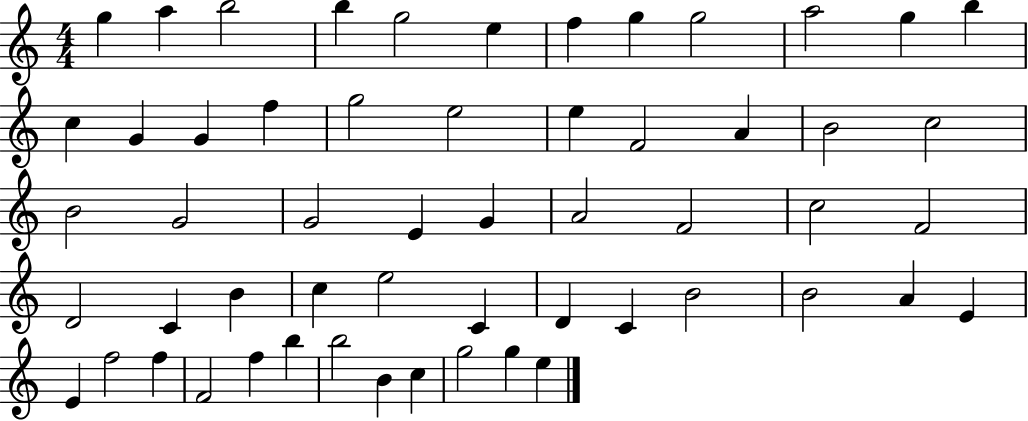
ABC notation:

X:1
T:
M:4/4
L:1/8
K:C
g2 a2 b4 | b2 g4 e2 | f2 g2 g4 | a4 g2 b2 |
c2 G2 G2 f2 | g4 e4 | e2 F4 A2 | B4 c4 |
B4 G4 | G4 E2 G2 | A4 F4 | c4 F4 |
D4 C2 B2 | c2 e4 C2 | D2 C2 B4 | B4 A2 E2 |
E2 f4 f2 | F4 f2 b2 | b4 B2 c2 | g4 g2 e2 |]